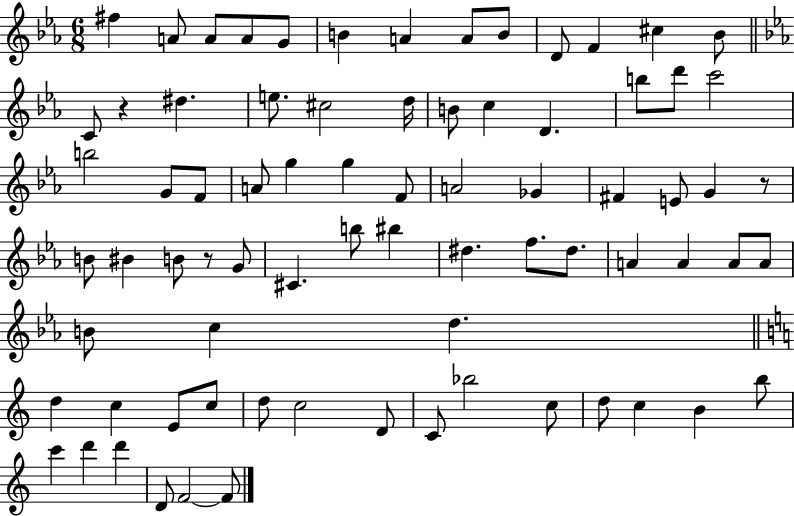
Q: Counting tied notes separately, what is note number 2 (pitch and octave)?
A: A4